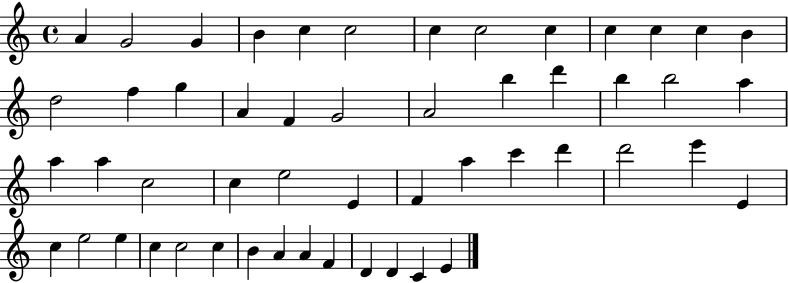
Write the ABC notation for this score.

X:1
T:
M:C
L:1/8
K:C
A2 G4 G2 | B2 c2 c4 | c2 c4 c2 | c2 c2 c2 B2 |
d4 f2 g2 | A2 F2 G4 | A4 b2 d'2 | b2 b4 a2 |
a2 a2 c4 | c2 e4 E2 | F2 a2 c'2 d'2 | d'4 e'2 E2 |
c2 e4 e2 | c2 c4 c2 | B2 A2 A2 F2 | D2 D2 C2 E2 |]